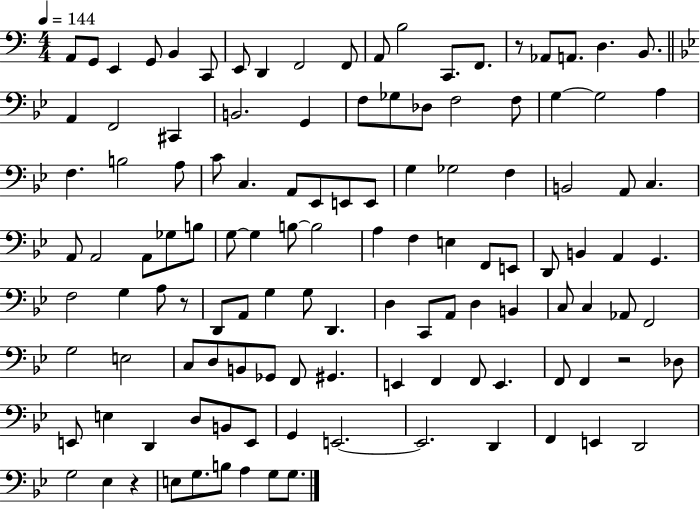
A2/e G2/e E2/q G2/e B2/q C2/e E2/e D2/q F2/h F2/e A2/e B3/h C2/e. F2/e. R/e Ab2/e A2/e. D3/q. B2/e. A2/q F2/h C#2/q B2/h. G2/q F3/e Gb3/e Db3/e F3/h F3/e G3/q G3/h A3/q F3/q. B3/h A3/e C4/e C3/q. A2/e Eb2/e E2/e E2/e G3/q Gb3/h F3/q B2/h A2/e C3/q. A2/e A2/h A2/e Gb3/e B3/e G3/e G3/q B3/e B3/h A3/q F3/q E3/q F2/e E2/e D2/e B2/q A2/q G2/q. F3/h G3/q A3/e R/e D2/e A2/e G3/q G3/e D2/q. D3/q C2/e A2/e D3/q B2/q C3/e C3/q Ab2/e F2/h G3/h E3/h C3/e D3/e B2/e Gb2/e F2/e G#2/q. E2/q F2/q F2/e E2/q. F2/e F2/q R/h Db3/e E2/e E3/q D2/q D3/e B2/e E2/e G2/q E2/h. E2/h. D2/q F2/q E2/q D2/h G3/h Eb3/q R/q E3/e G3/e. B3/e A3/q G3/e G3/e.